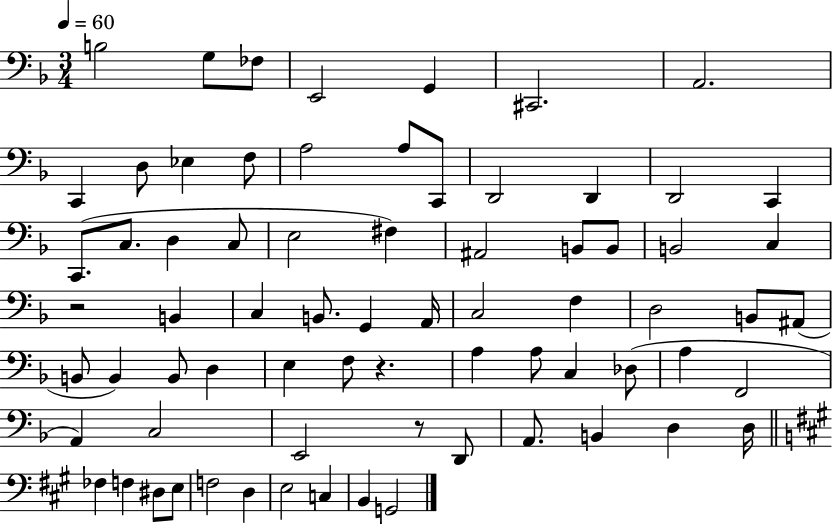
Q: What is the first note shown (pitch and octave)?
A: B3